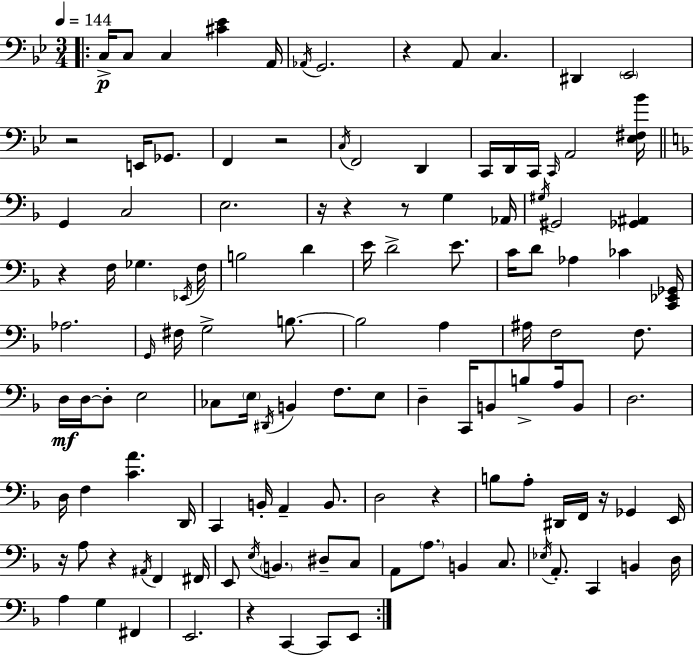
X:1
T:
M:3/4
L:1/8
Q:1/4=144
K:Gm clef=bass
|: !p!!accent!C,/2 C, C,2 [^CE]2 A,,/2 | {/_A,,/2} G,,6 | z2 A,, C,3 | ^D,,2 E,,4 |
z4 =E,,/2 _G,,3/2 | F,,2 z4 | {/C,/2} F,,4 D,,2 | C,,/2 D,,/2 C,,/2 {C,,/2} A,,4 [E,^F,B]/2 ||
K:F clef=bass
G,,2 C,4 | E,6 | z/2 z2 z G,2 _A,,/2 | {/^G,/2} ^G,,4 [_G,,^A,,]2 |
z2 F,/2 _G,3 {/_E,,/2} F,/2 | =B,4 D2 | E/2 !accent!D4 E3/2 | C/2 D _A,2 _C2 [=C,,_E,,_G,,]/2 |
_A,6 | {G,,/2} ^F,/2 !accent!G,4 =B,3/2- | =B,4 A,2 | ^A,/2 F,4 F,3/2 |
!mf!D,/2 D,/2- .D, E,4 | _C, E,/2 {/^D,,/2} =B,,2 F,3/2 E, | !tenuto!D,2 C,,/2 =B,, !accent!=B, A,/2 =B,, | D,6 |
D,/2 F,2 [CA]3 D,,/2 | C,,2 .=B,,/2 !tenuto!A,,2 =B,,3/2 | D,4 z2 | =B, .A, ^D,,/2 F,,/2 z/2 _G,,2 E,,/2 |
z/2 A, z2 {/^A,,/2} F,,2 ^F,,/2 | E,, {/E,/2} =B,,3 !tenuto!^D, C, | A,, A,3/2 =B,,2 C,3/2 | {/_E,/2} .A,,3/2 C,,2 =B,,2 D,/2 |
A,2 G,2 ^F,,2 | E,,6 | z2 C,,2- C,, E,, :|